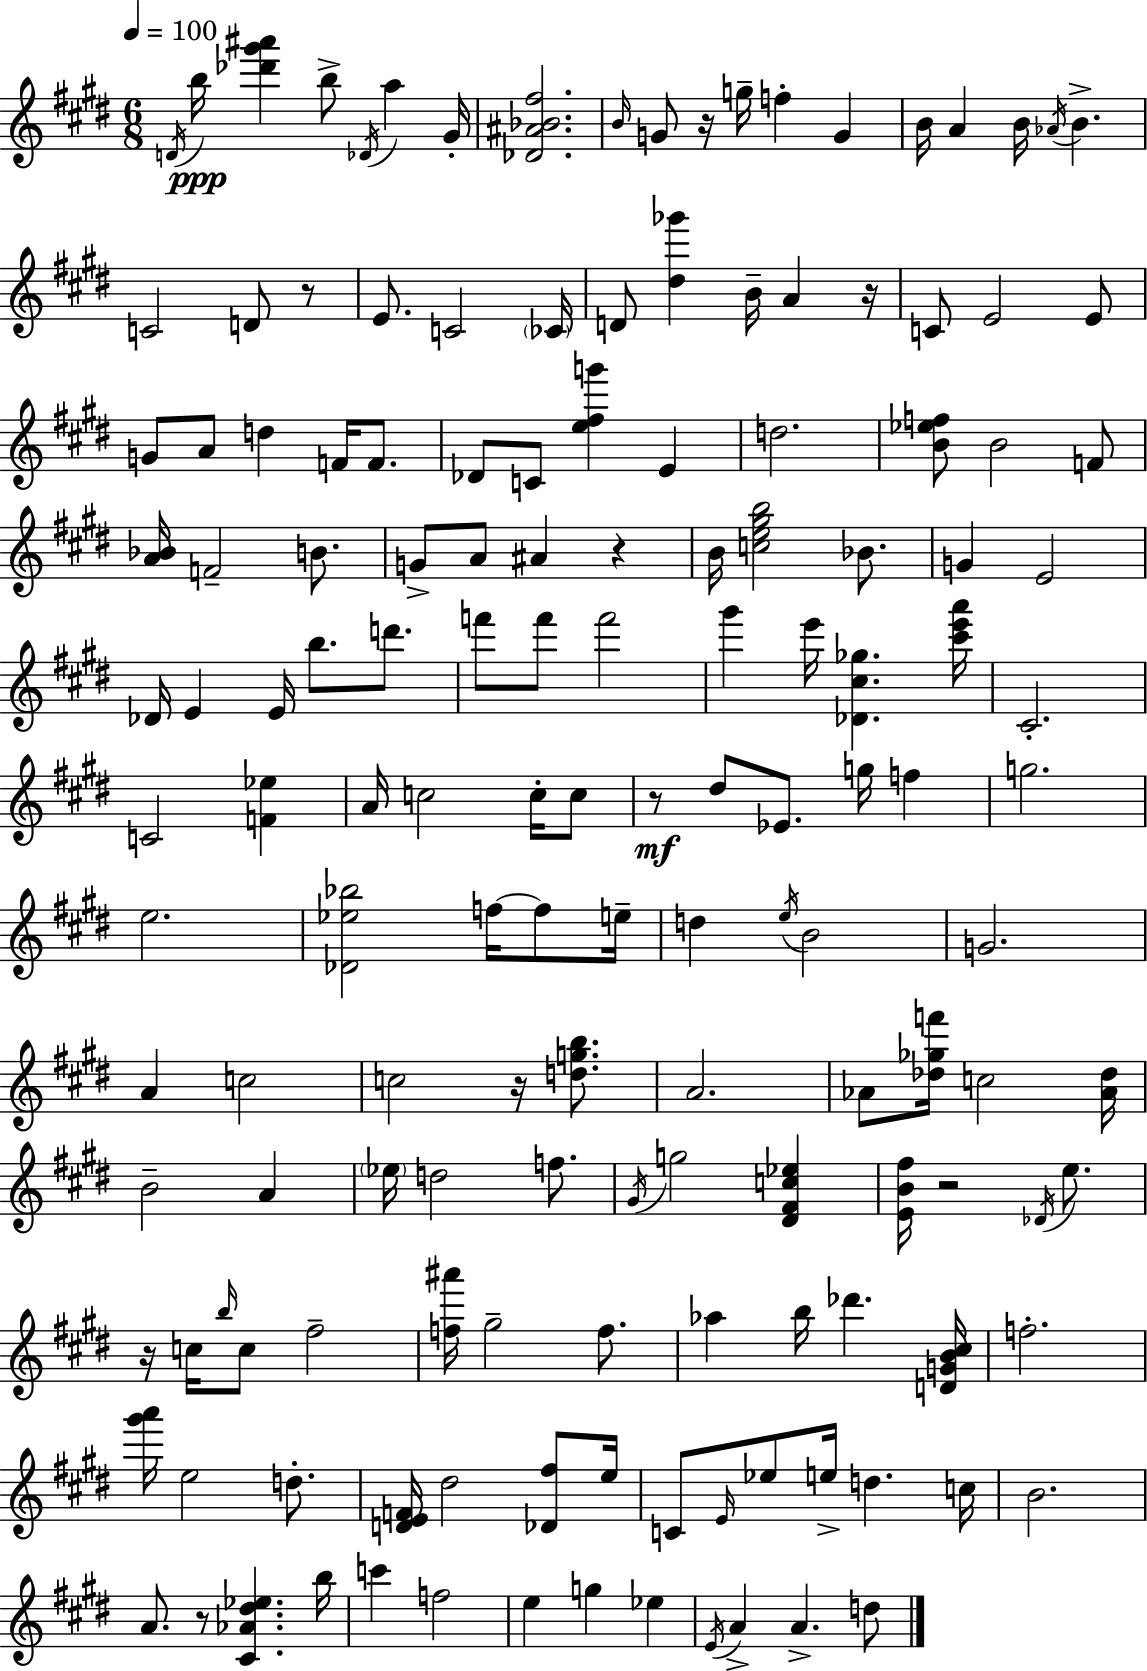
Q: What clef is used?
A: treble